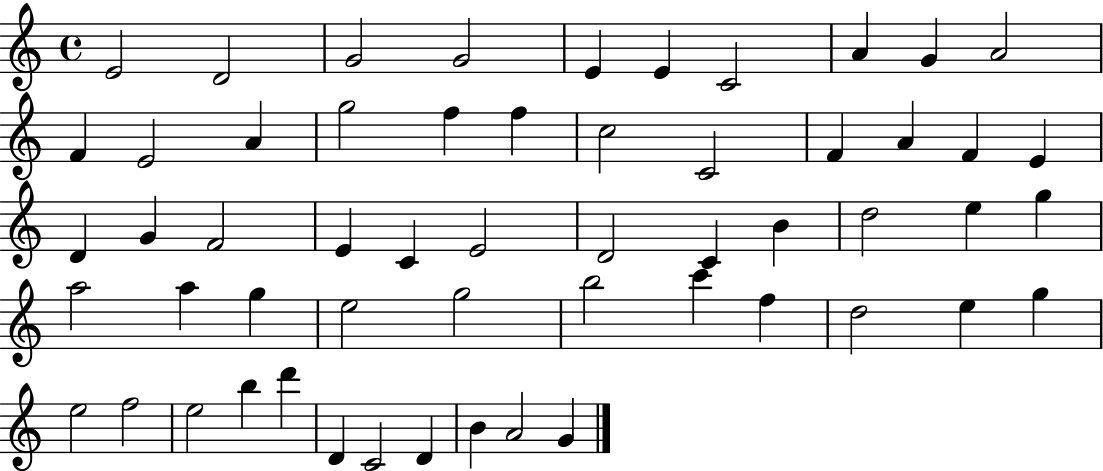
X:1
T:
M:C
L:1/8
K:C
E4 D4 | G4 G4 | E2 E2 C4 | A2 G2 A4 |
F2 E4 A2 | g4 f2 f2 | c4 C4 | F2 A2 F2 E2 |
D2 G2 F4 | E2 C2 E4 | D4 C2 B2 | d4 e2 g2 |
a4 a2 g2 | e4 g4 | b4 c'2 f2 | d4 e2 g2 |
e4 f4 | e4 b2 d'2 | D2 C4 D2 | B2 A4 G2 |]